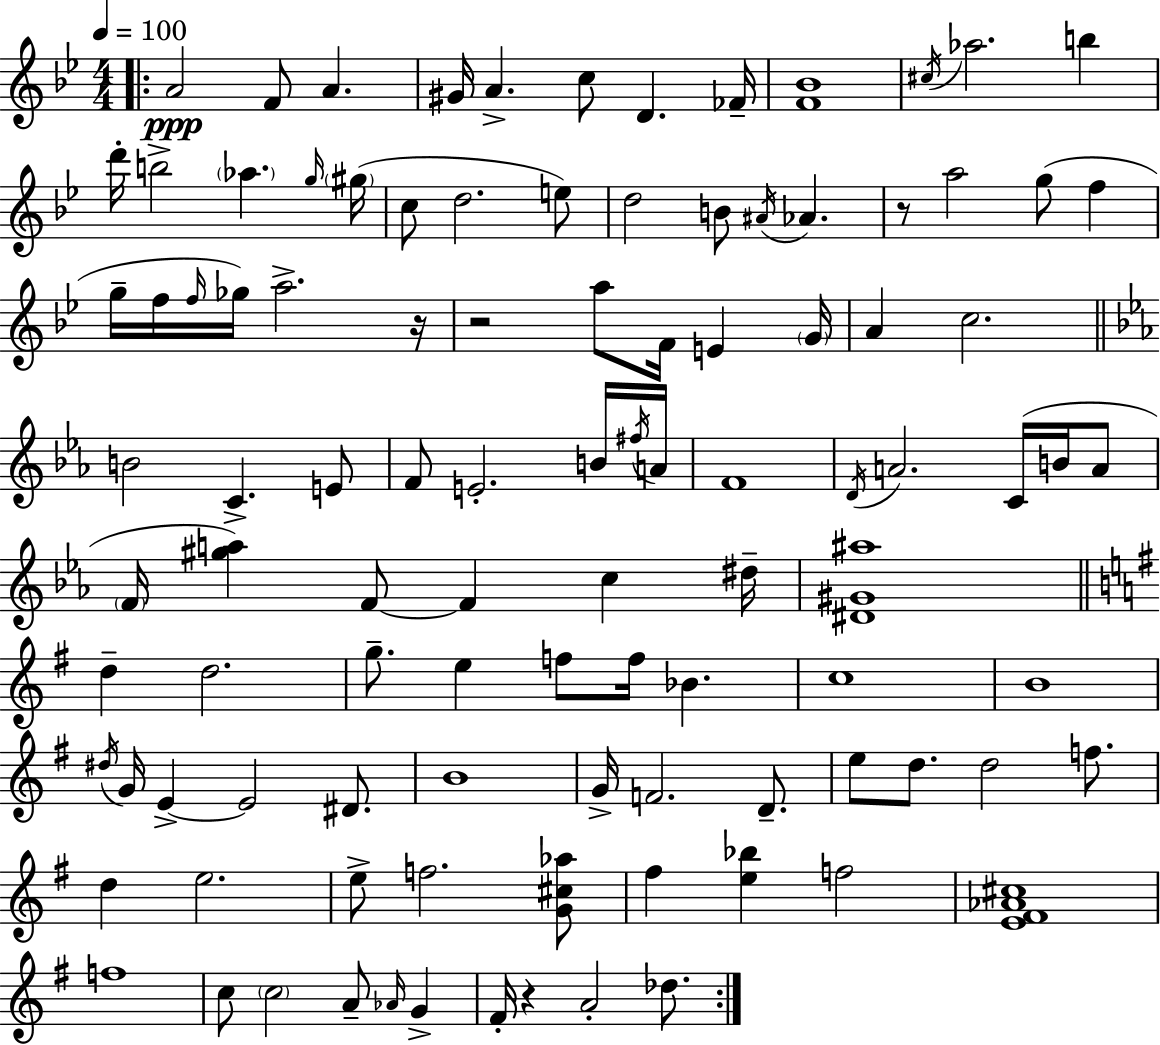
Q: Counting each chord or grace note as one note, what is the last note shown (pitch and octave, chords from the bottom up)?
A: Db5